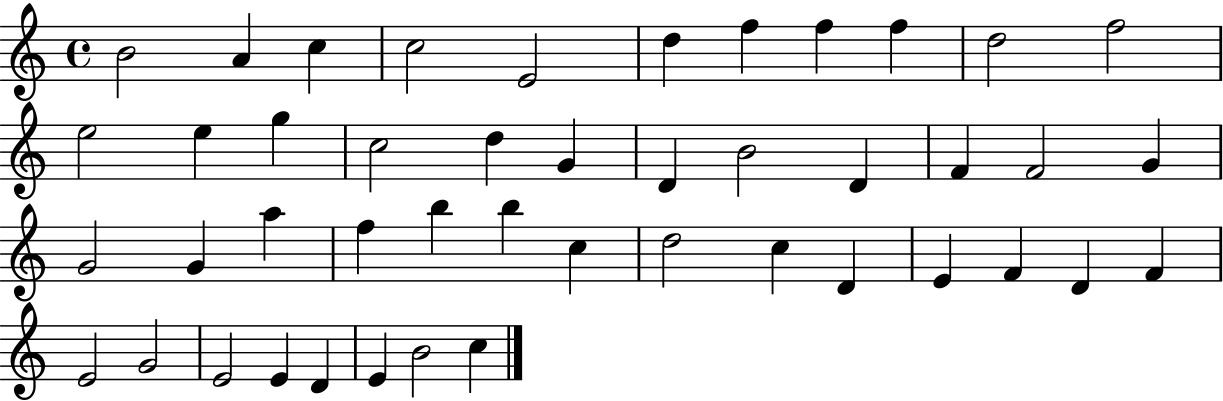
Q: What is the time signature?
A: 4/4